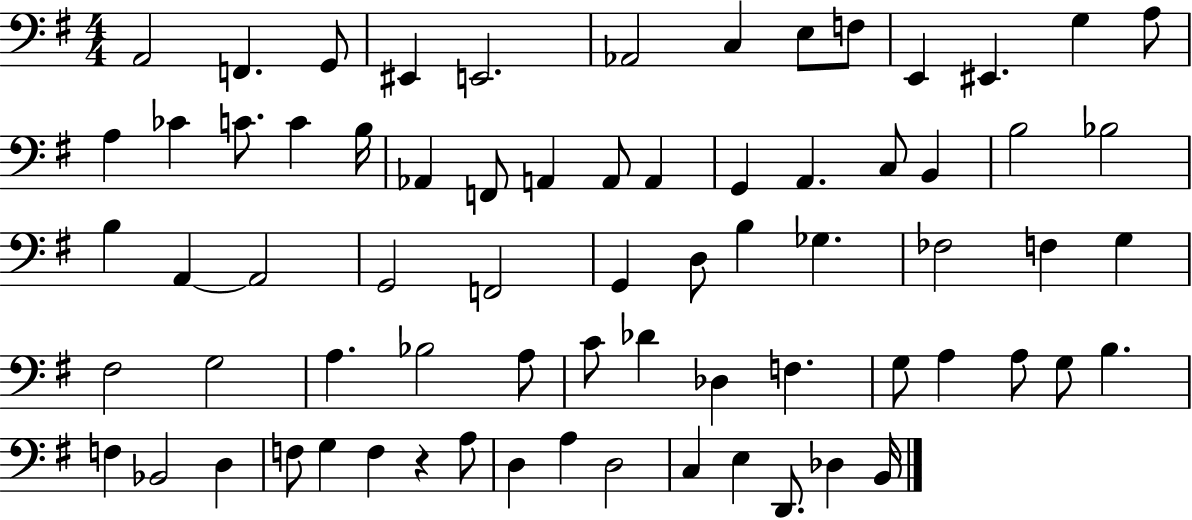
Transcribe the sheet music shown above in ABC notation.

X:1
T:
M:4/4
L:1/8
K:G clef=bass
A,,4 =F,,3 G,, | ^E,,2 =E,,6 | _A,,4 C,2 E, =F, | E,,2 ^E,,3 G,2 A, |
A,2 _C2 =C3/2 =C2 B,/2 | _A,,2 =F,, =A,,2 =A,, =A,,2 | G,,2 A,,3 C, B,,2 | B,4 _B,4 |
B,2 A,,2- A,,4 | G,,4 =F,,4 | G,,2 D, B,2 _G,3 | _F,4 =F,2 G,2 |
F,4 G,4 | A,3 _B,4 A, | C _D2 _D,2 =F,3 | G, A,2 A, G, B,3 |
=F,2 _B,,4 D,2 | =F, G,2 =F,2 z2 A, | D,2 A,2 D,4 | C,2 E,2 D,,3/2 _D,2 B,,/2 |]